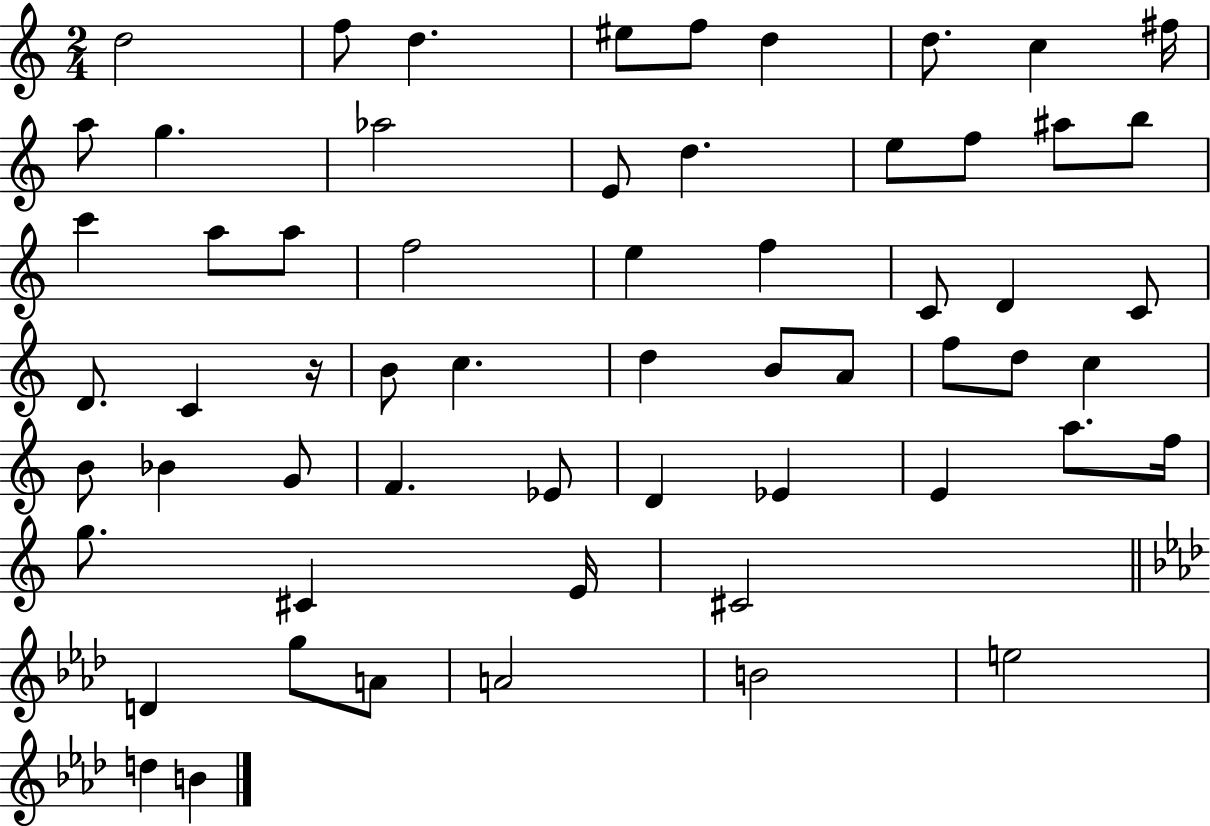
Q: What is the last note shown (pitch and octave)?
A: B4